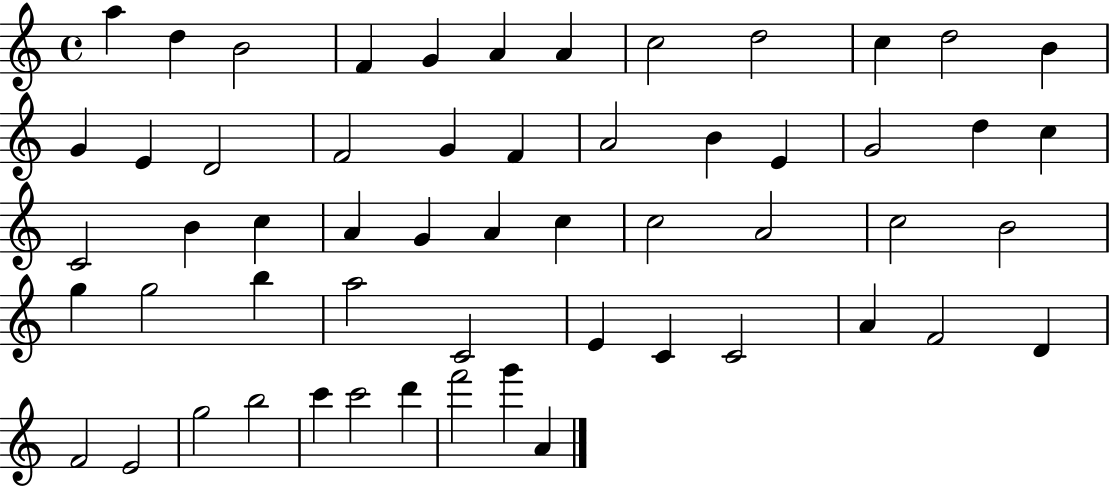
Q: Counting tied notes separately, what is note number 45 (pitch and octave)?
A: F4